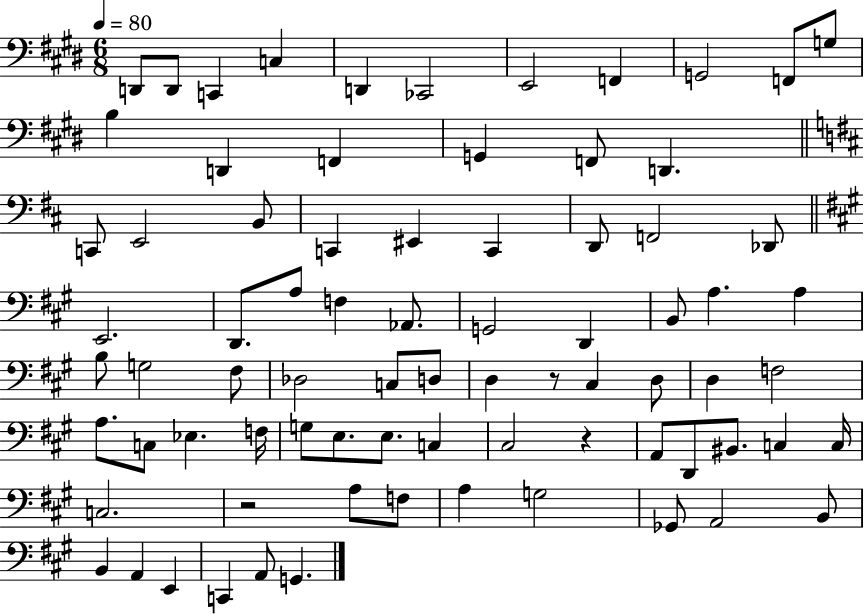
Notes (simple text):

D2/e D2/e C2/q C3/q D2/q Cb2/h E2/h F2/q G2/h F2/e G3/e B3/q D2/q F2/q G2/q F2/e D2/q. C2/e E2/h B2/e C2/q E#2/q C2/q D2/e F2/h Db2/e E2/h. D2/e. A3/e F3/q Ab2/e. G2/h D2/q B2/e A3/q. A3/q B3/e G3/h F#3/e Db3/h C3/e D3/e D3/q R/e C#3/q D3/e D3/q F3/h A3/e. C3/e Eb3/q. F3/s G3/e E3/e. E3/e. C3/q C#3/h R/q A2/e D2/e B#2/e. C3/q C3/s C3/h. R/h A3/e F3/e A3/q G3/h Gb2/e A2/h B2/e B2/q A2/q E2/q C2/q A2/e G2/q.